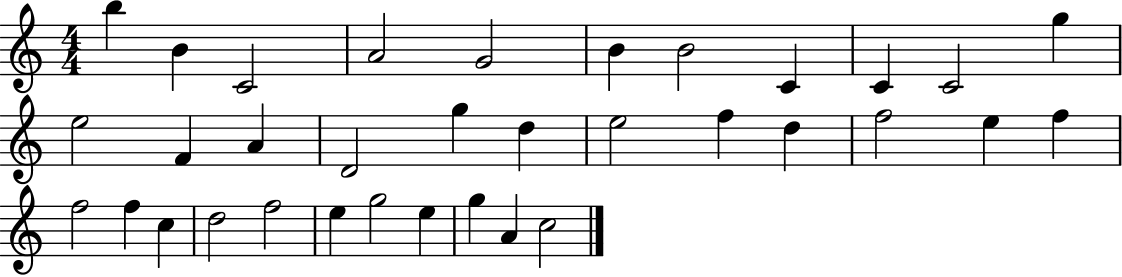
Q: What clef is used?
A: treble